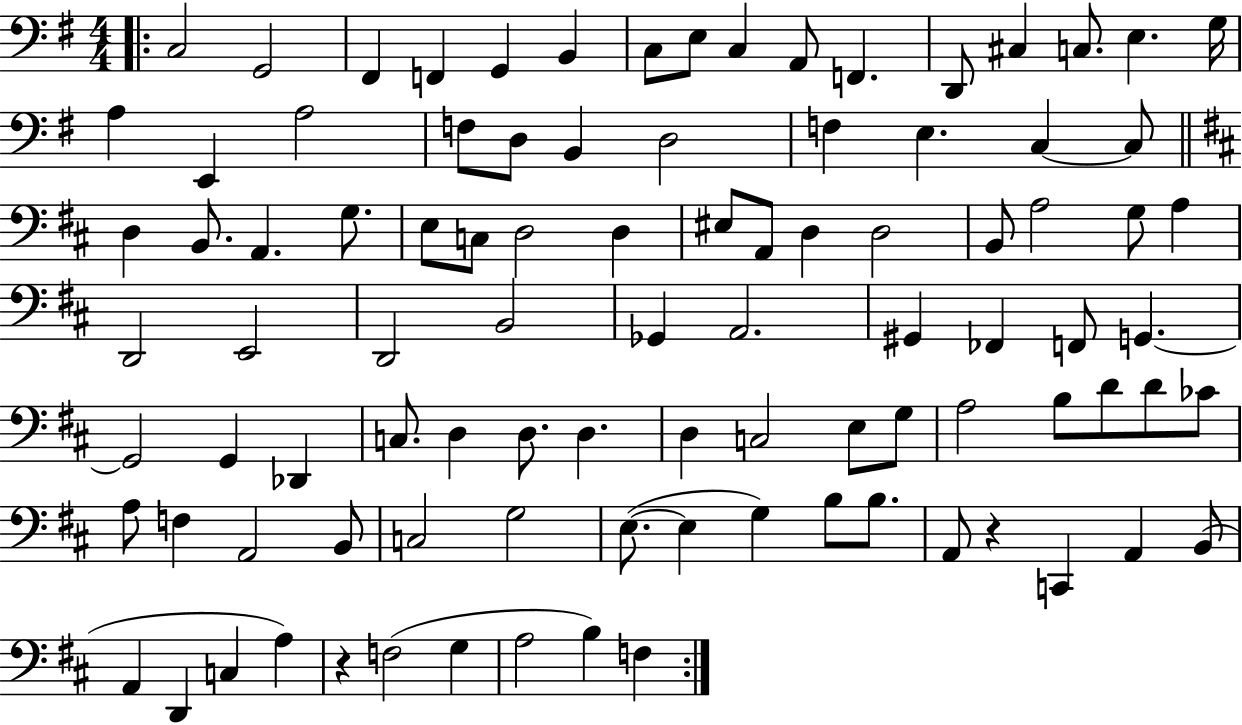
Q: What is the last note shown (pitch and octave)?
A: F3